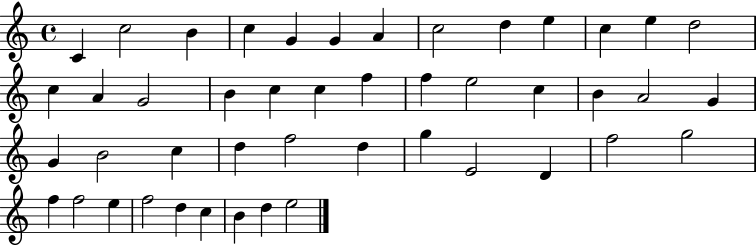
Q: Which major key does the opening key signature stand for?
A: C major